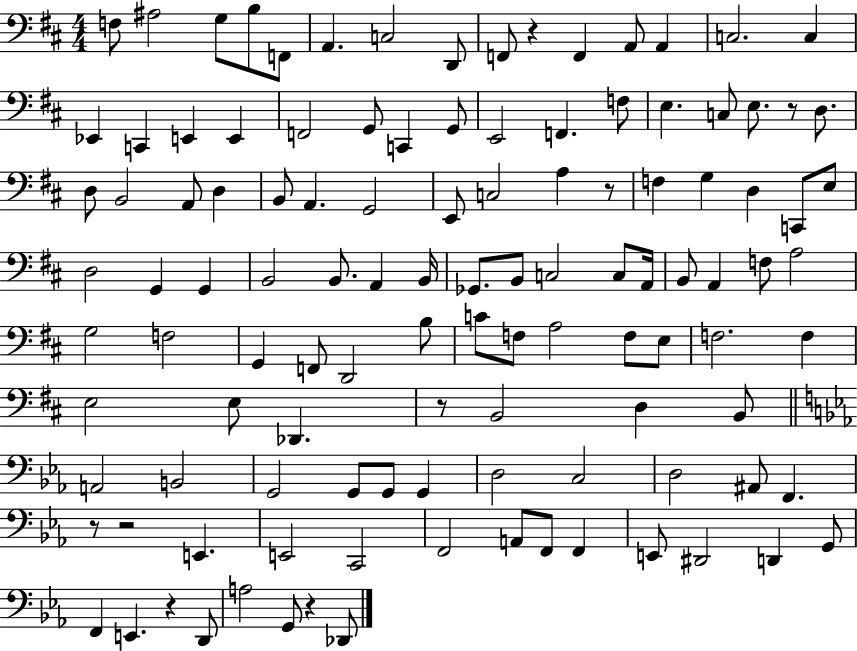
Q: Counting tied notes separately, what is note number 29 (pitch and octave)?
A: D3